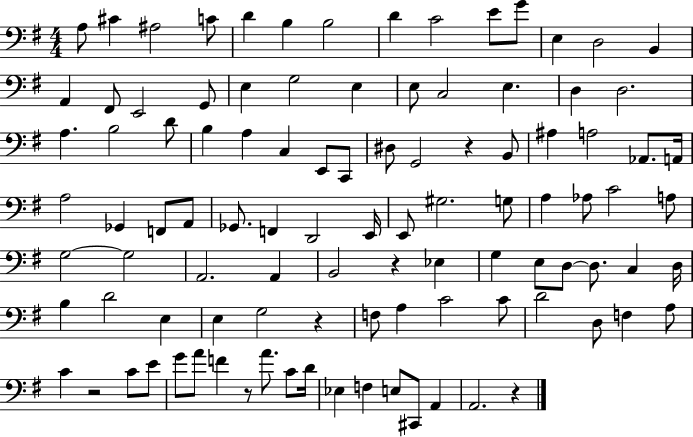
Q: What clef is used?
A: bass